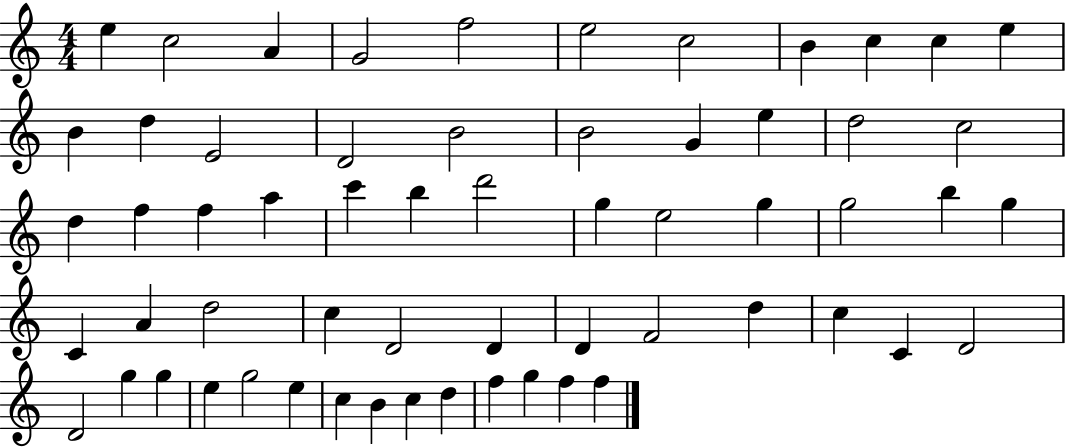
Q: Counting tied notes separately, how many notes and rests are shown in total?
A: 60